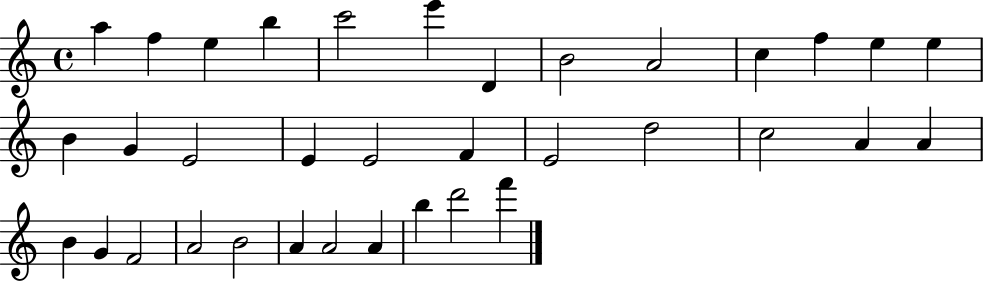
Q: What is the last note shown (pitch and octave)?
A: F6